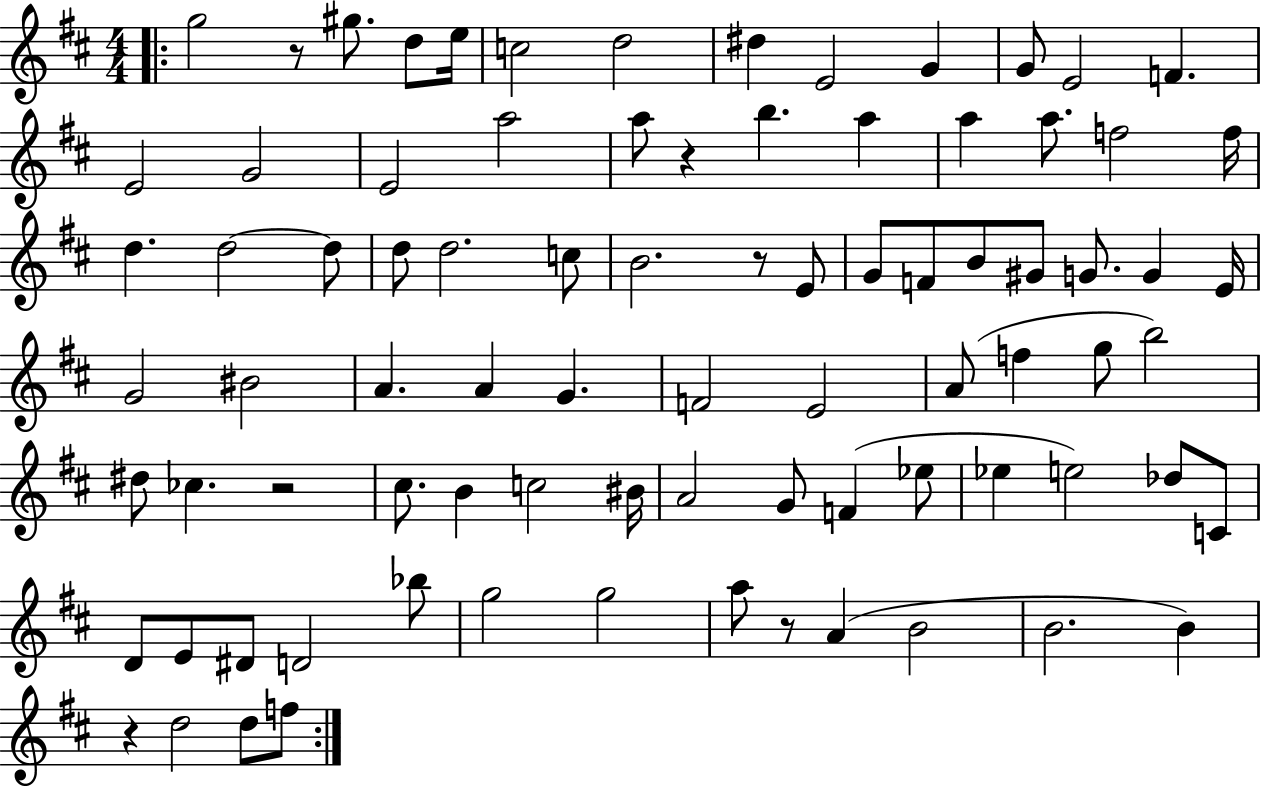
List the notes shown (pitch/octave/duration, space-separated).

G5/h R/e G#5/e. D5/e E5/s C5/h D5/h D#5/q E4/h G4/q G4/e E4/h F4/q. E4/h G4/h E4/h A5/h A5/e R/q B5/q. A5/q A5/q A5/e. F5/h F5/s D5/q. D5/h D5/e D5/e D5/h. C5/e B4/h. R/e E4/e G4/e F4/e B4/e G#4/e G4/e. G4/q E4/s G4/h B#4/h A4/q. A4/q G4/q. F4/h E4/h A4/e F5/q G5/e B5/h D#5/e Cb5/q. R/h C#5/e. B4/q C5/h B#4/s A4/h G4/e F4/q Eb5/e Eb5/q E5/h Db5/e C4/e D4/e E4/e D#4/e D4/h Bb5/e G5/h G5/h A5/e R/e A4/q B4/h B4/h. B4/q R/q D5/h D5/e F5/e